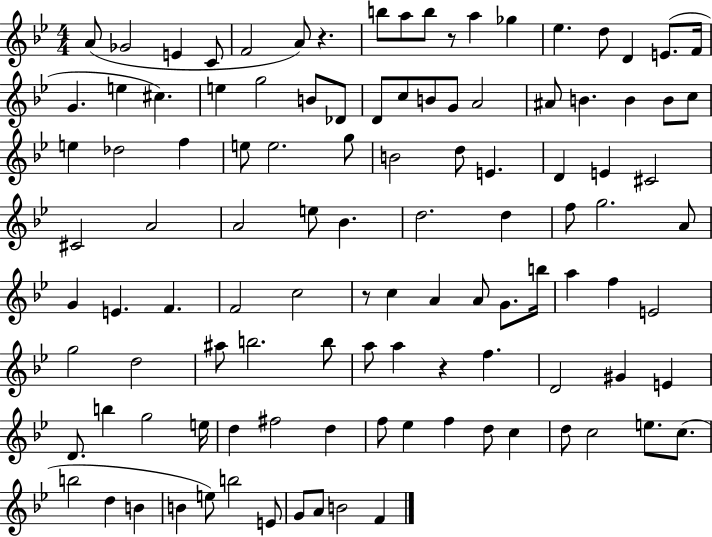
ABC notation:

X:1
T:
M:4/4
L:1/8
K:Bb
(A _G4 =E2 C | F4 A) z3 | =b a =b z a2 _g2 | e3 d D2 (=E3/2 F/2 |
G3 =e2 ^c3) | =e2 g4 =B _D | D c =B G A4 | ^A =B3 =B2 =B c |
=e2 _d4 f2 | =e =e6 g | =B4 d =E3 | D2 =E2 ^C4 |
^C4 A4 | A4 =e B3 | d6 d2 | f g6 A |
G2 =E3 F3 | F4 c4 | z c2 A2 A G3/2 =b/2 | a2 f2 =E4 |
g4 d4 | ^a =b6 =b | a a2 z2 f3 | D4 ^G2 =E2 |
D3/2 =b2 g4 =e/2 | d2 ^f4 d2 | f e2 f2 d c2 | d c4 =e3/2 (c3/2 |
=b4 d2 =B2 | =B2 =e) =b4 =E | G A =B4 F2 |]